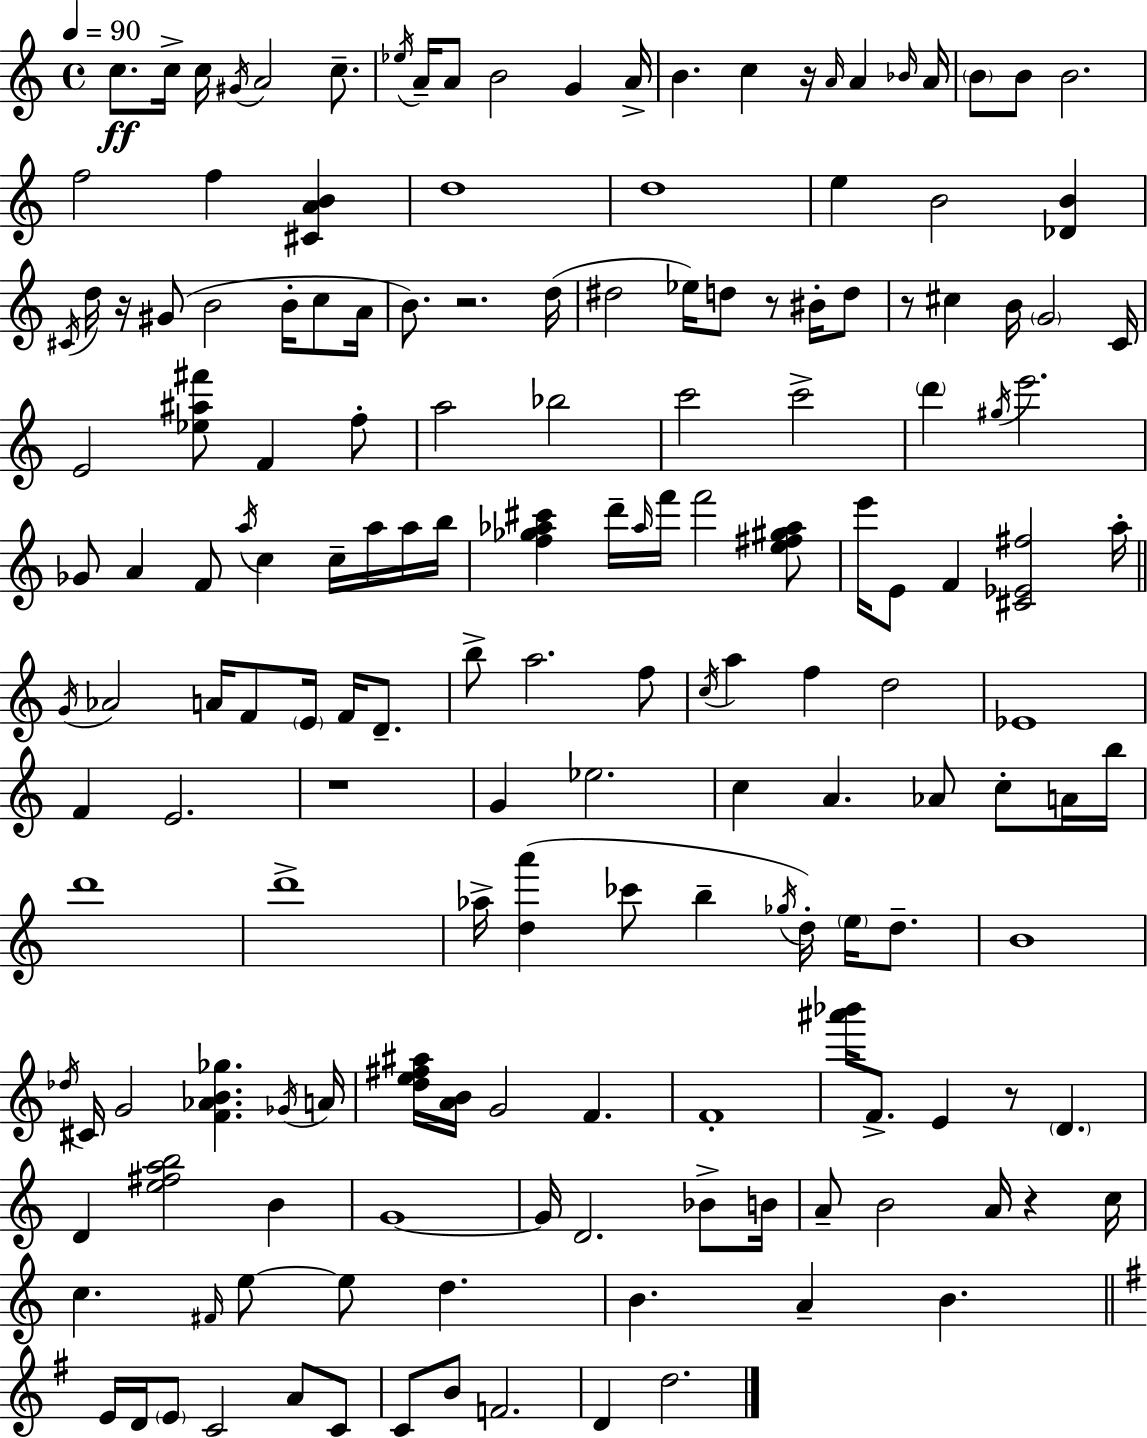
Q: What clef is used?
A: treble